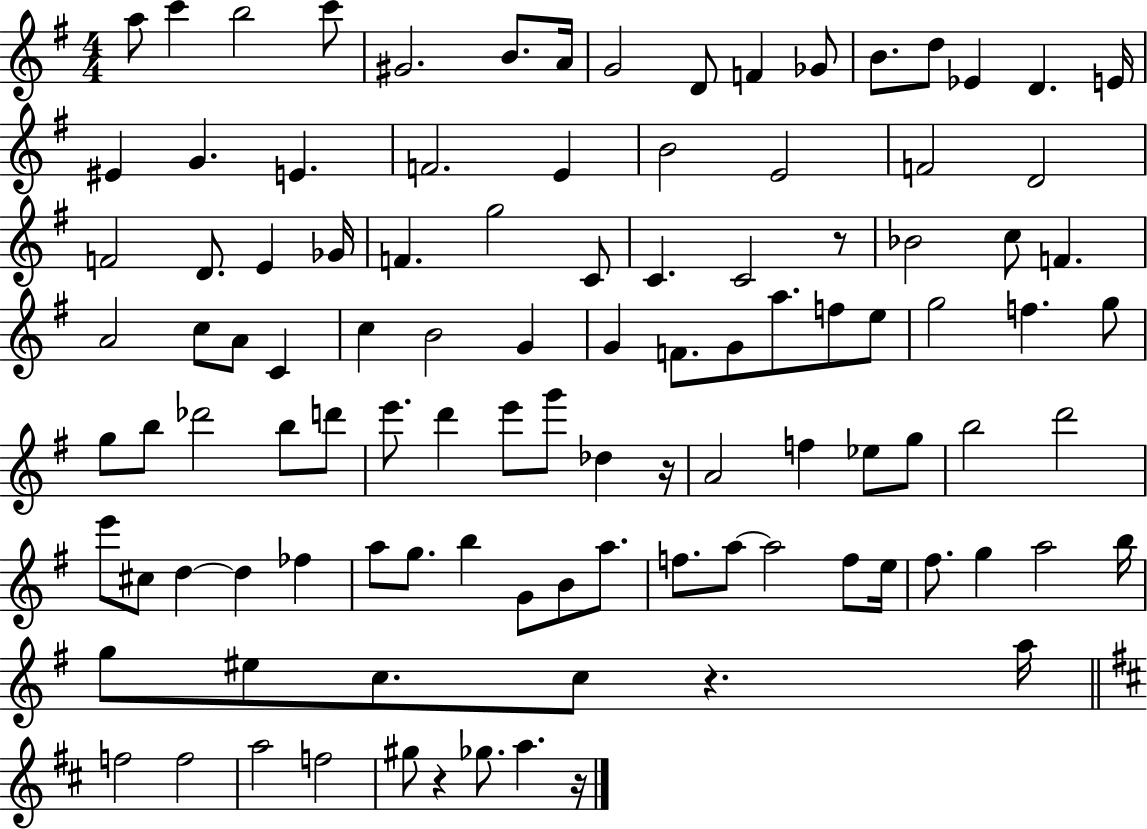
X:1
T:
M:4/4
L:1/8
K:G
a c'2 b4 c' | ^G6 B3/2 A/2 | G4 D =F2 _G | B3/2 d _E2 D3 =E/2 |
^E2 G3 =E3 | =F6 E2 | B4 E4 | =F4 D4 |
=F4 D3/2 E2 _G/2 | =F3 g4 C | C3 C4 z | _B4 c =F3 |
A4 c A C2 | c2 B4 G2 | G2 =F3/2 G a3/2 =f e | g4 =f3 g |
g b _d'4 b =d' | e'3/2 d'2 e' g' _d2 z/2 | A4 =f2 _e g | b4 d'4 |
e' ^c d2- d2 _f2 | a g3/2 b2 G B a3/2 | =f3/2 a- a4 =f e/2 | f3/2 g2 a4 b/2 |
g ^e c3/2 c z3 a/2 ||
K:Bm
=f4 =f4 | a4 =f4 | ^g z2 _g3/2 a3 z/2 |]